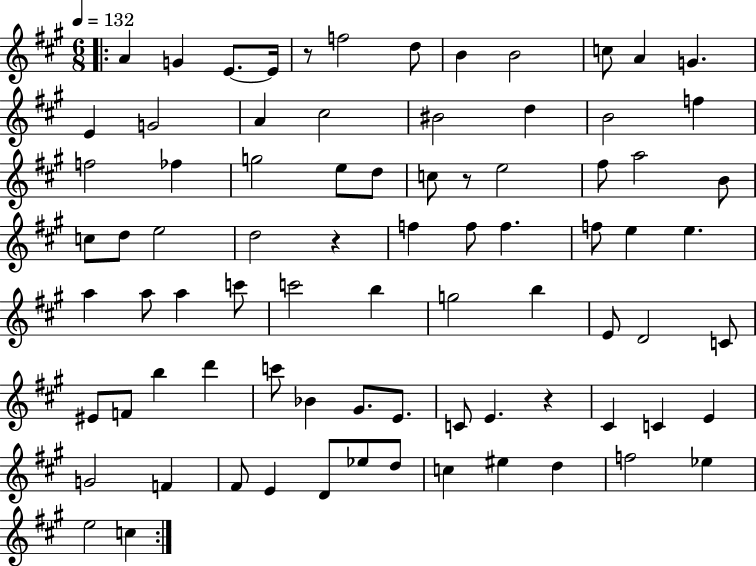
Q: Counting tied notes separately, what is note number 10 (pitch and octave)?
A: A4